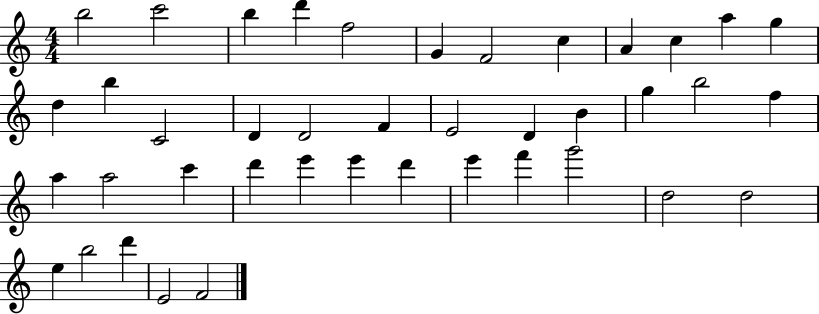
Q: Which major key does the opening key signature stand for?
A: C major